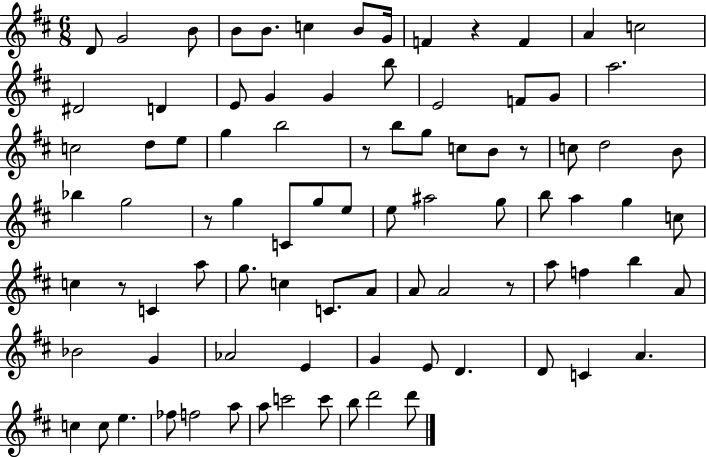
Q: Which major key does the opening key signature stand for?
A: D major